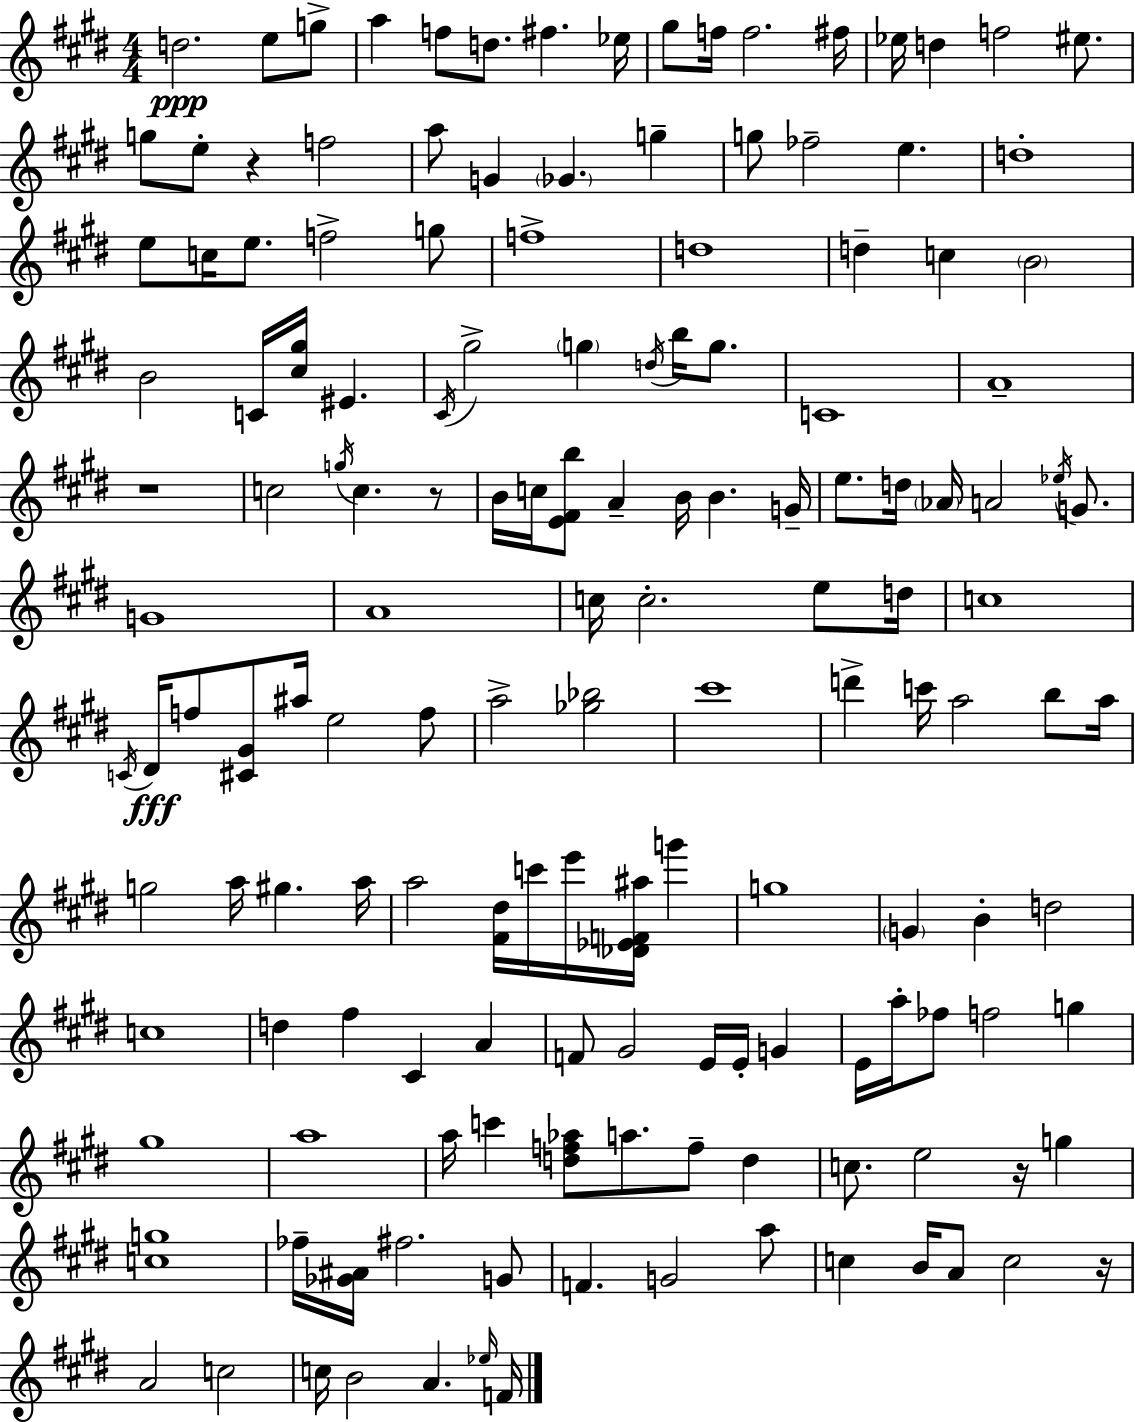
{
  \clef treble
  \numericTimeSignature
  \time 4/4
  \key e \major
  d''2.\ppp e''8 g''8-> | a''4 f''8 d''8. fis''4. ees''16 | gis''8 f''16 f''2. fis''16 | ees''16 d''4 f''2 eis''8. | \break g''8 e''8-. r4 f''2 | a''8 g'4 \parenthesize ges'4. g''4-- | g''8 fes''2-- e''4. | d''1-. | \break e''8 c''16 e''8. f''2-> g''8 | f''1-> | d''1 | d''4-- c''4 \parenthesize b'2 | \break b'2 c'16 <cis'' gis''>16 eis'4. | \acciaccatura { cis'16 } gis''2-> \parenthesize g''4 \acciaccatura { d''16 } b''16 g''8. | c'1 | a'1-- | \break r1 | c''2 \acciaccatura { g''16 } c''4. r8 | b'16 c''16 <e' fis' b''>8 a'4-- b'16 b'4. g'16-- | e''8. d''16 \parenthesize aes'16 a'2 \acciaccatura { ees''16 } g'8. | \break g'1 | a'1 | c''16 c''2.-. e''8 d''16 | c''1 | \break \acciaccatura { c'16 }\fff dis'16 f''8 <cis' gis'>8 ais''16 e''2 f''8 | a''2-> <ges'' bes''>2 | cis'''1 | d'''4-> c'''16 a''2 b''8 a''16 | \break g''2 a''16 gis''4. a''16 | a''2 <fis' dis''>16 c'''16 e'''16 <des' ees' f' ais''>16 g'''4 | g''1 | \parenthesize g'4 b'4-. d''2 | \break c''1 | d''4 fis''4 cis'4 a'4 | f'8 gis'2 e'16 e'16-. g'4 | e'16 a''16-. fes''8 f''2 g''4 | \break gis''1 | a''1 | a''16 c'''4 <d'' f'' aes''>8 a''8. f''8-- d''4 | c''8. e''2 r16 g''4 | \break <c'' g''>1 | fes''16-- <ges' ais'>16 fis''2. g'8 | f'4. g'2 a''8 | c''4 b'16 a'8 c''2 r16 | \break a'2 c''2 | c''16 b'2 a'4. \grace { ees''16 } f'16 | \bar "|."
}